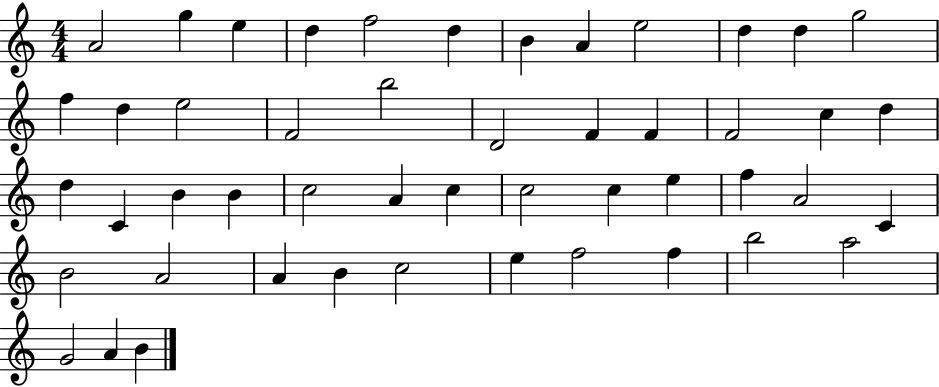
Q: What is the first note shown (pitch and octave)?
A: A4